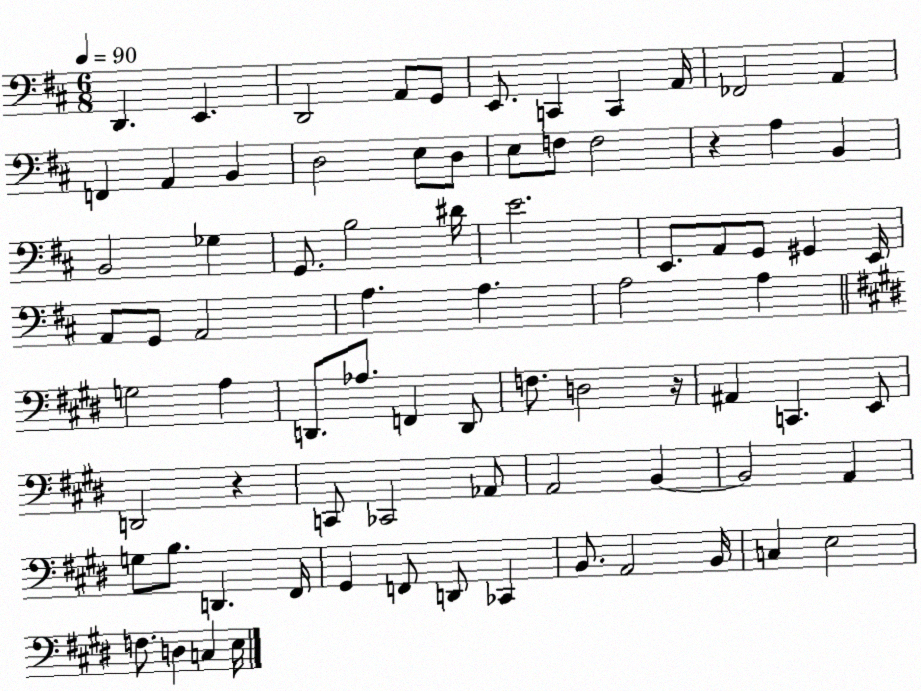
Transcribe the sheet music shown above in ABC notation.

X:1
T:
M:6/8
L:1/8
Q:1/4=90
K:D clef=bass
D,,3 E,,3 | D,,4 A,, G,, | E,,3/2 =C,,2 =C,,2 A,,/2 | _F,,4 A,,2 |
=F,,2 A,,2 B,,2 | D,4 E, D, | E, =F, =F,4 | z2 A,2 B,,2 |
B,,4 _G,2 | G,,3/2 B,4 ^D/2 | E6 | E,,3/2 A,, G,, ^G,,2 E,,/2 |
A,, G,, A,,4 | A,3 A,3 | A,4 A,2 ||
K:E clef=bass
=G,4 A,2 | =D,,3/2 _A,3/2 =F,,2 =D,, | =F,3/2 =D,4 z/2 | ^A,,2 =C,,3 E,, |
=D,,4 z2 | =C,, _C,,4 _A,, | A,,4 B,,2- | B,,4 A,,2 |
=G, B,3/2 =D,,3 F,,/2 | G,,2 =F,, =D,, _C,,2 | B,,3/2 A,,4 B,,/2 | =C,2 E,4 |
=F,3/2 =D,2 =C,2 E,/2 |]